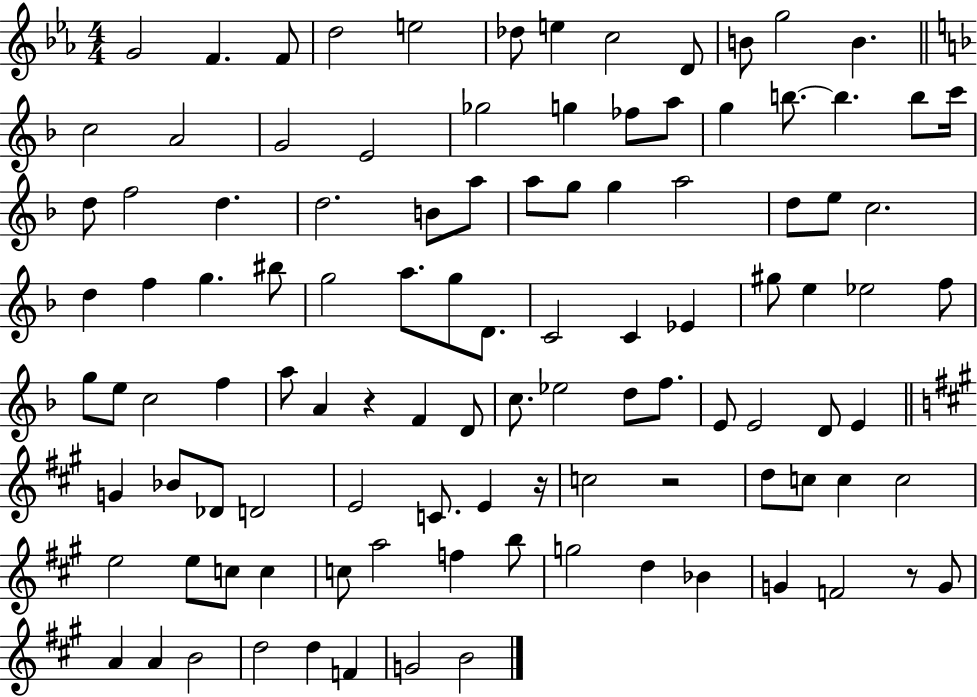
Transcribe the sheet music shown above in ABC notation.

X:1
T:
M:4/4
L:1/8
K:Eb
G4 F3 F | d4 =e4 | _d =e2 c4 =D | =B g4 =B3 ||
K:F
c4 A4 | G4 E4 | _g4 =g2 _f a | g2 =b3/2- =b3 =b c'/2 |
d f4 d3 | d6 =B a | a g g2 a4 | d e c6 |
d2 f2 g3 ^b | g4 a3/2 g D3/2 | C4 C2 _E2 | ^g e2 _e4 f |
g e c4 f2 | a A2 z2 F2 D | c3/2 _e4 d f3/2 | E E4 D E2 ||
K:A
=G2 _B _D =D4 | E4 =C3/2 E2 z/2 | =c4 z4 | d =c =c2 =c4 |
e4 e =c =c2 | =c a4 =f2 b | =g4 d2 _B2 | =G2 =F4 z =G |
A2 A2 B4 | d4 d2 =F2 | =G4 B4 |]